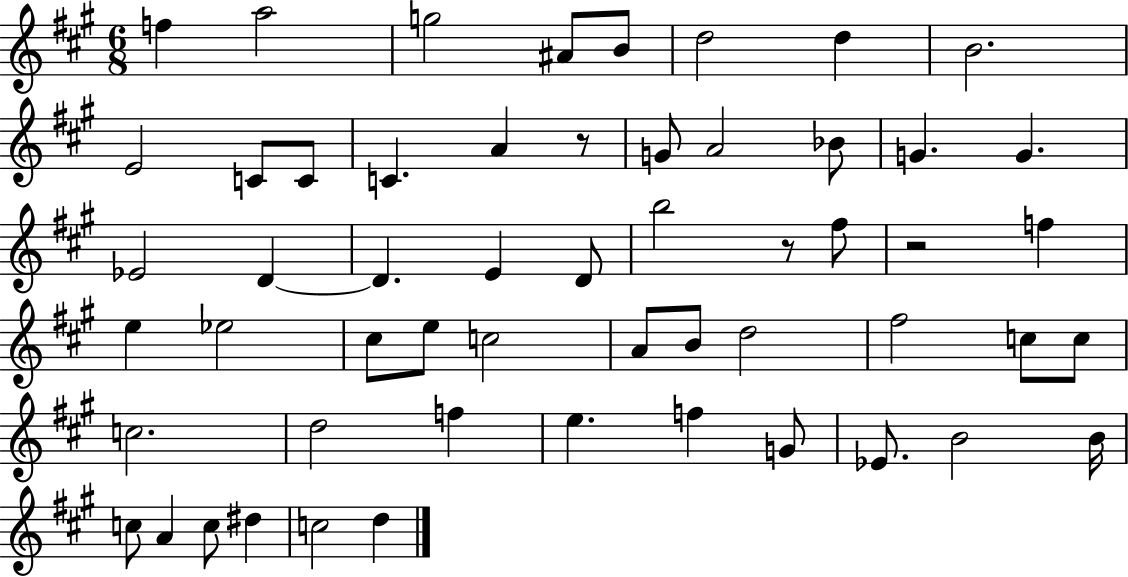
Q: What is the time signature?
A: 6/8